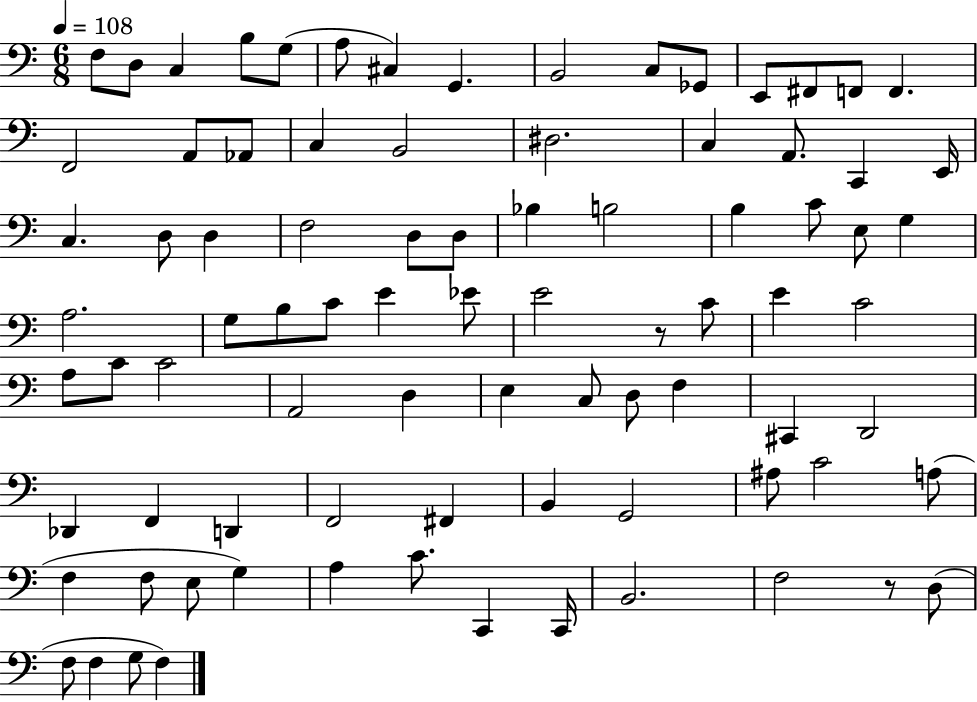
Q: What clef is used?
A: bass